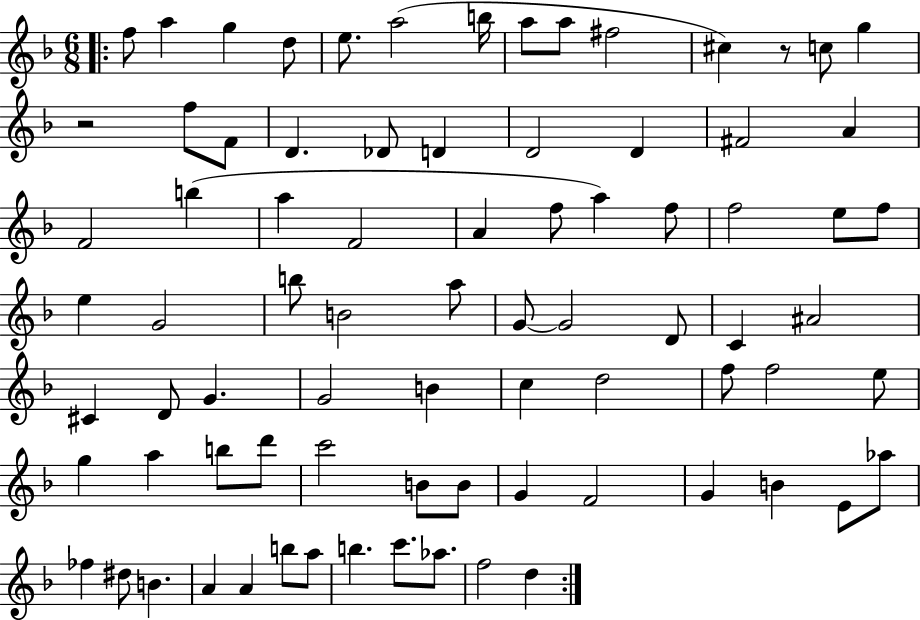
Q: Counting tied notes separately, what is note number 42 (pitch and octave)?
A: C4